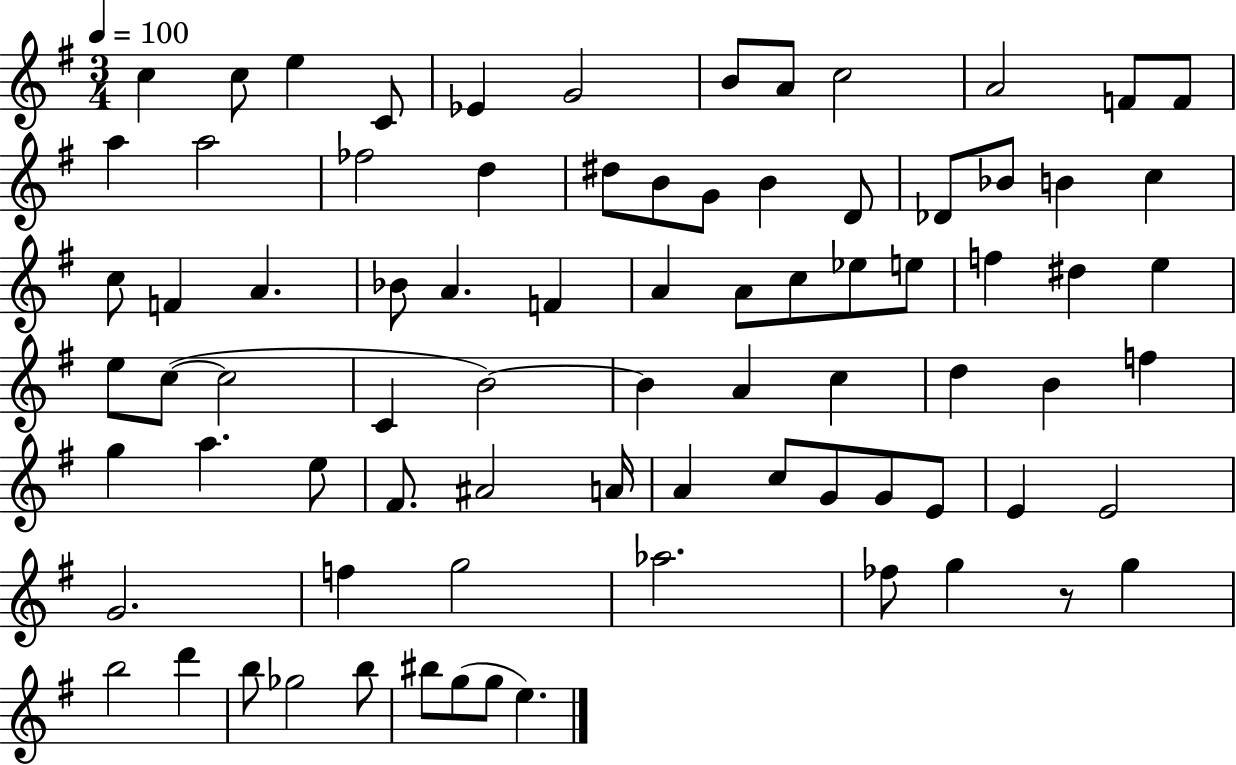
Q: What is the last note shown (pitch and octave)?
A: E5